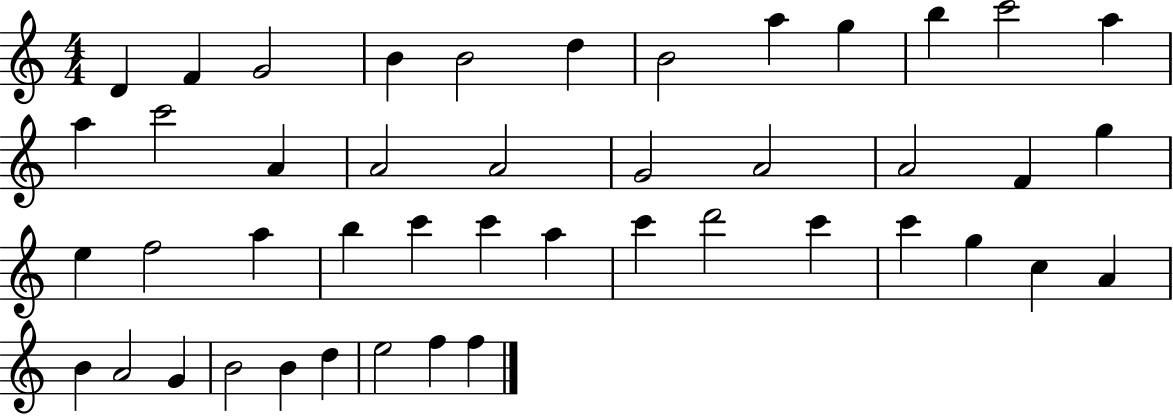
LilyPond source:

{
  \clef treble
  \numericTimeSignature
  \time 4/4
  \key c \major
  d'4 f'4 g'2 | b'4 b'2 d''4 | b'2 a''4 g''4 | b''4 c'''2 a''4 | \break a''4 c'''2 a'4 | a'2 a'2 | g'2 a'2 | a'2 f'4 g''4 | \break e''4 f''2 a''4 | b''4 c'''4 c'''4 a''4 | c'''4 d'''2 c'''4 | c'''4 g''4 c''4 a'4 | \break b'4 a'2 g'4 | b'2 b'4 d''4 | e''2 f''4 f''4 | \bar "|."
}